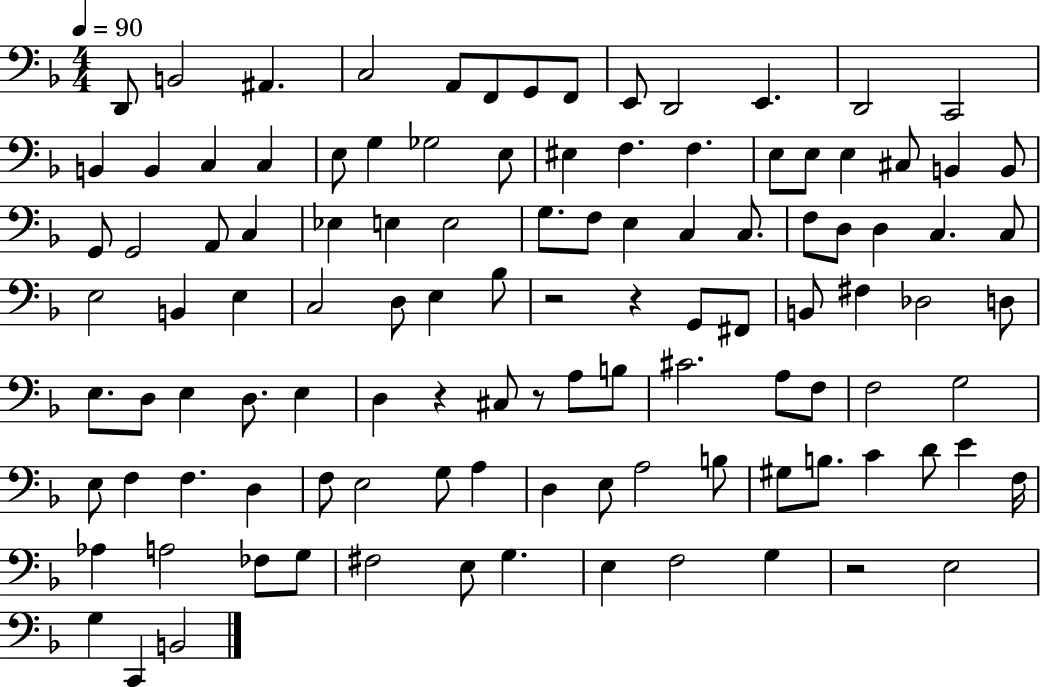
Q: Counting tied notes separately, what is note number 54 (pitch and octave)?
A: Bb3